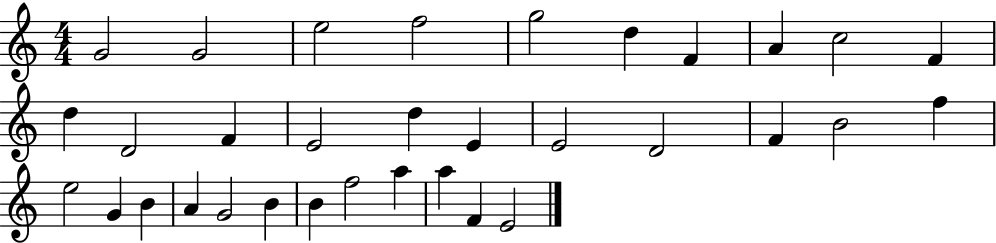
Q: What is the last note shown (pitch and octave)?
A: E4